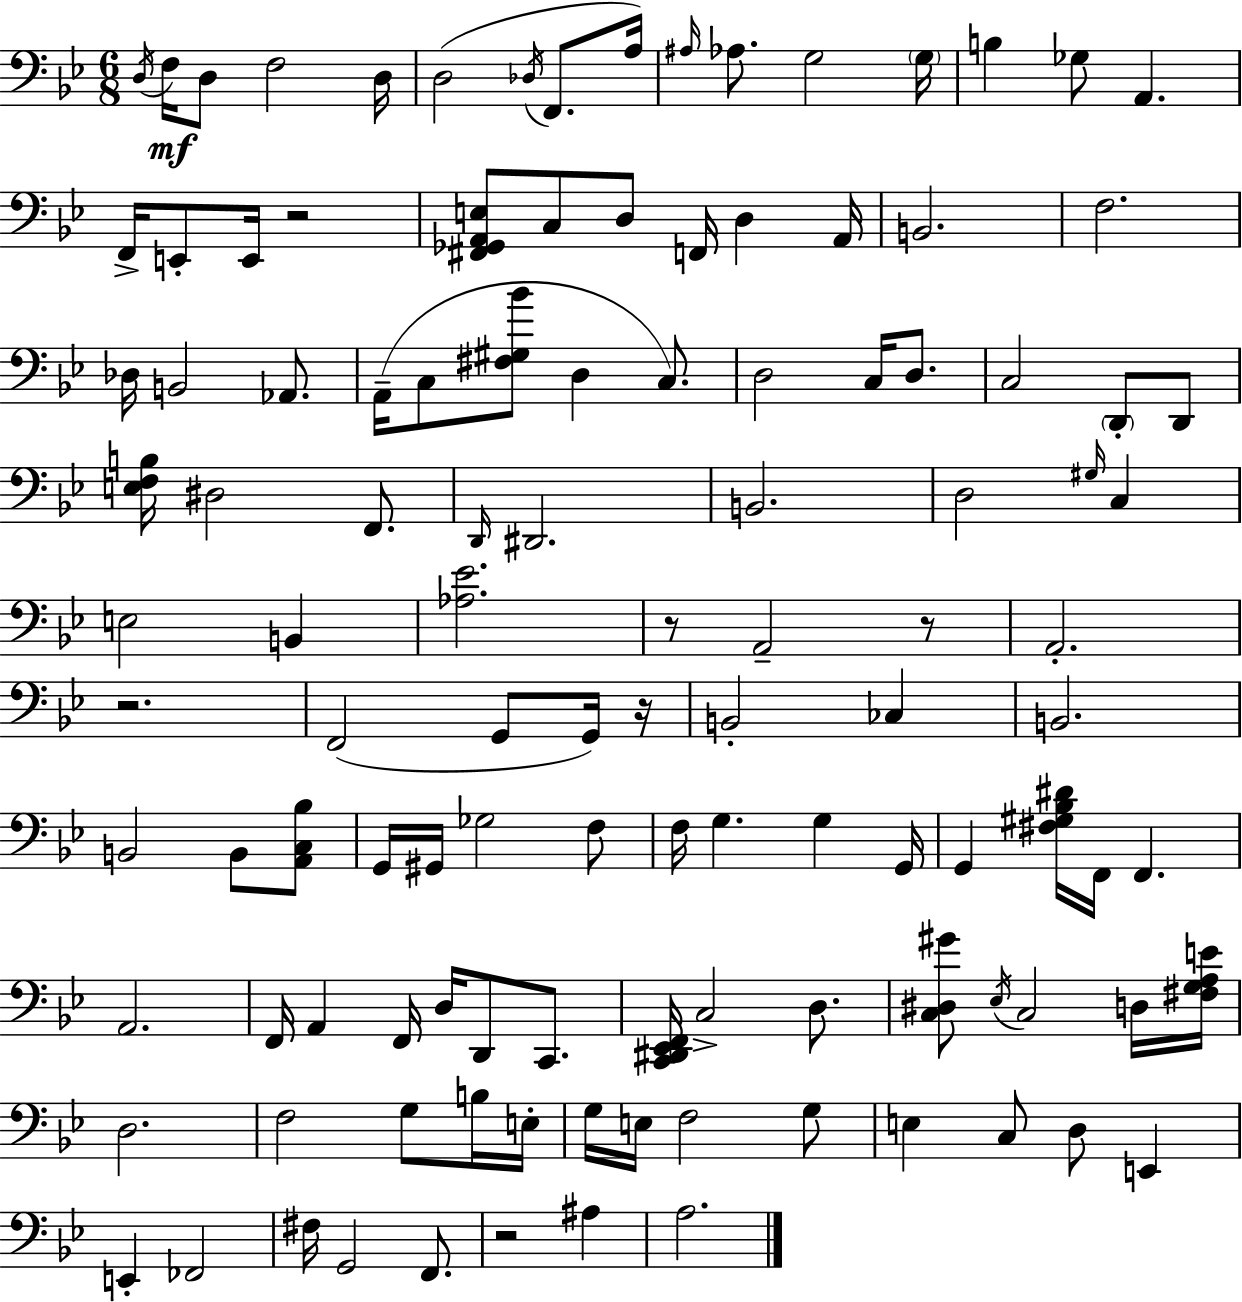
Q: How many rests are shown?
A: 6